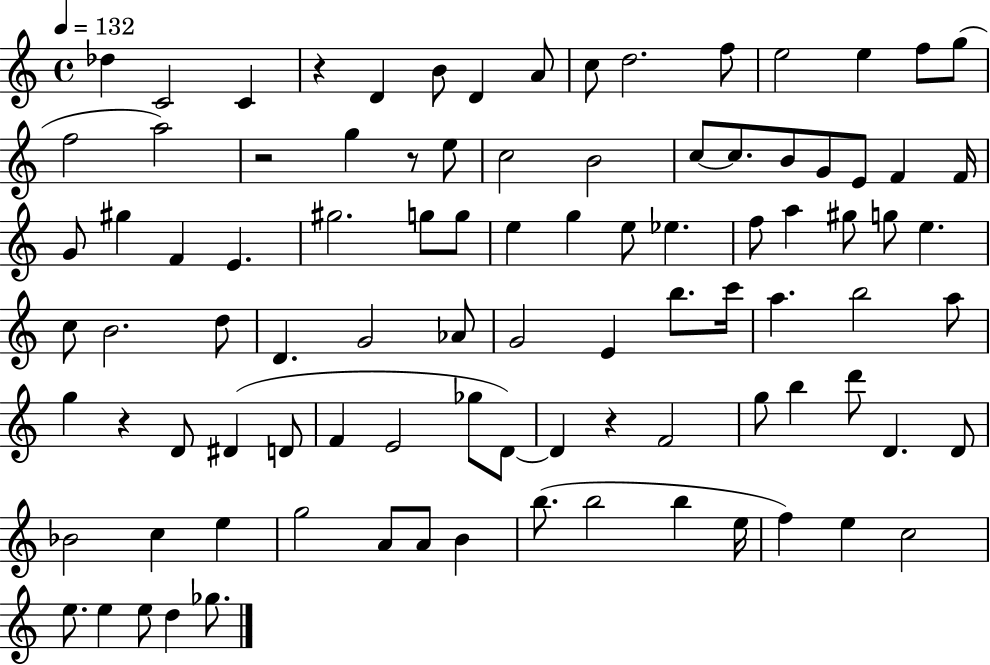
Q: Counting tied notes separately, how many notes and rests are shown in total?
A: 95